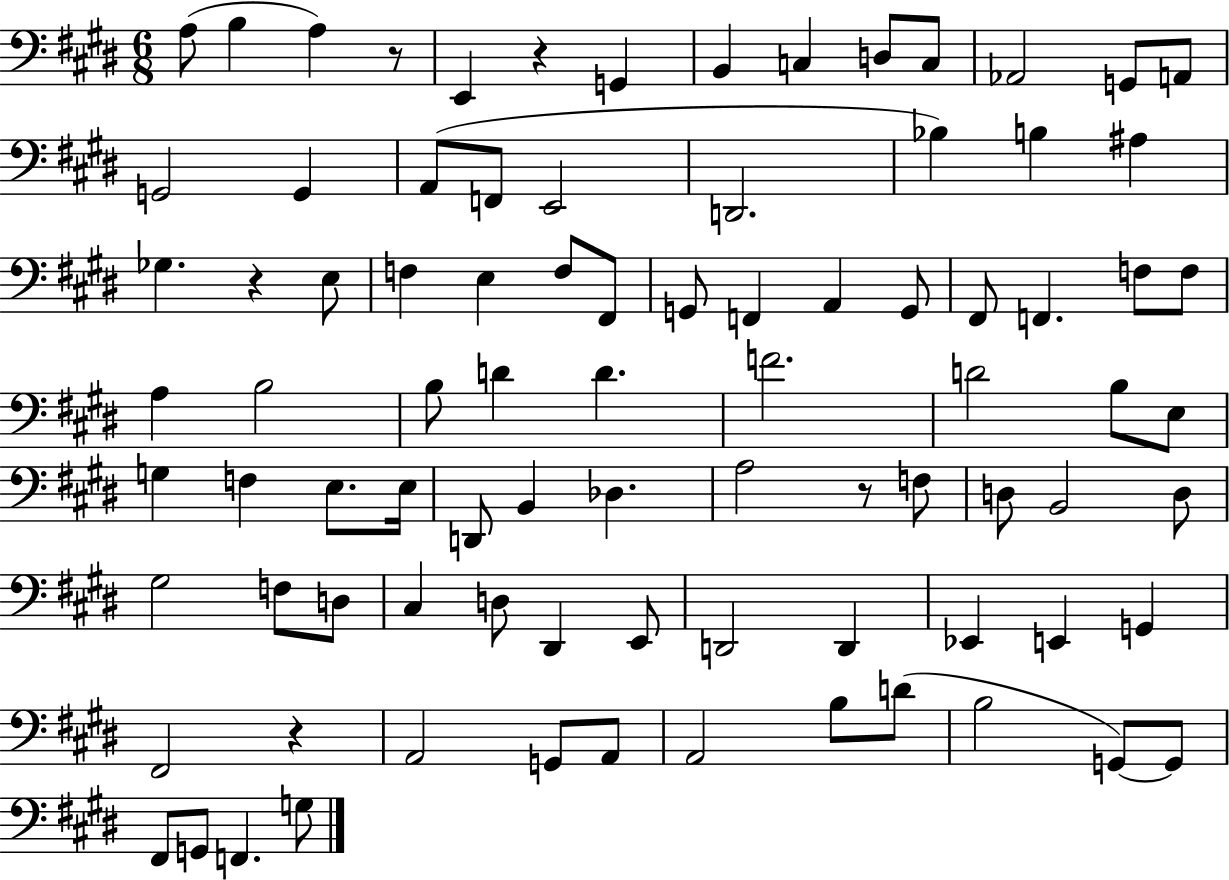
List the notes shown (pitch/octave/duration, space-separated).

A3/e B3/q A3/q R/e E2/q R/q G2/q B2/q C3/q D3/e C3/e Ab2/h G2/e A2/e G2/h G2/q A2/e F2/e E2/h D2/h. Bb3/q B3/q A#3/q Gb3/q. R/q E3/e F3/q E3/q F3/e F#2/e G2/e F2/q A2/q G2/e F#2/e F2/q. F3/e F3/e A3/q B3/h B3/e D4/q D4/q. F4/h. D4/h B3/e E3/e G3/q F3/q E3/e. E3/s D2/e B2/q Db3/q. A3/h R/e F3/e D3/e B2/h D3/e G#3/h F3/e D3/e C#3/q D3/e D#2/q E2/e D2/h D2/q Eb2/q E2/q G2/q F#2/h R/q A2/h G2/e A2/e A2/h B3/e D4/e B3/h G2/e G2/e F#2/e G2/e F2/q. G3/e